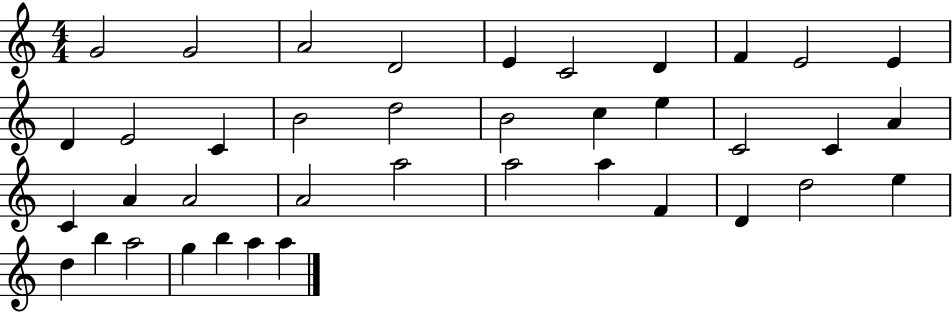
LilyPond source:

{
  \clef treble
  \numericTimeSignature
  \time 4/4
  \key c \major
  g'2 g'2 | a'2 d'2 | e'4 c'2 d'4 | f'4 e'2 e'4 | \break d'4 e'2 c'4 | b'2 d''2 | b'2 c''4 e''4 | c'2 c'4 a'4 | \break c'4 a'4 a'2 | a'2 a''2 | a''2 a''4 f'4 | d'4 d''2 e''4 | \break d''4 b''4 a''2 | g''4 b''4 a''4 a''4 | \bar "|."
}